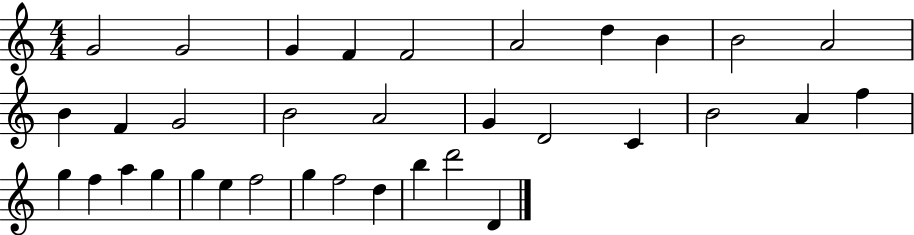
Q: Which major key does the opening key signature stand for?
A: C major